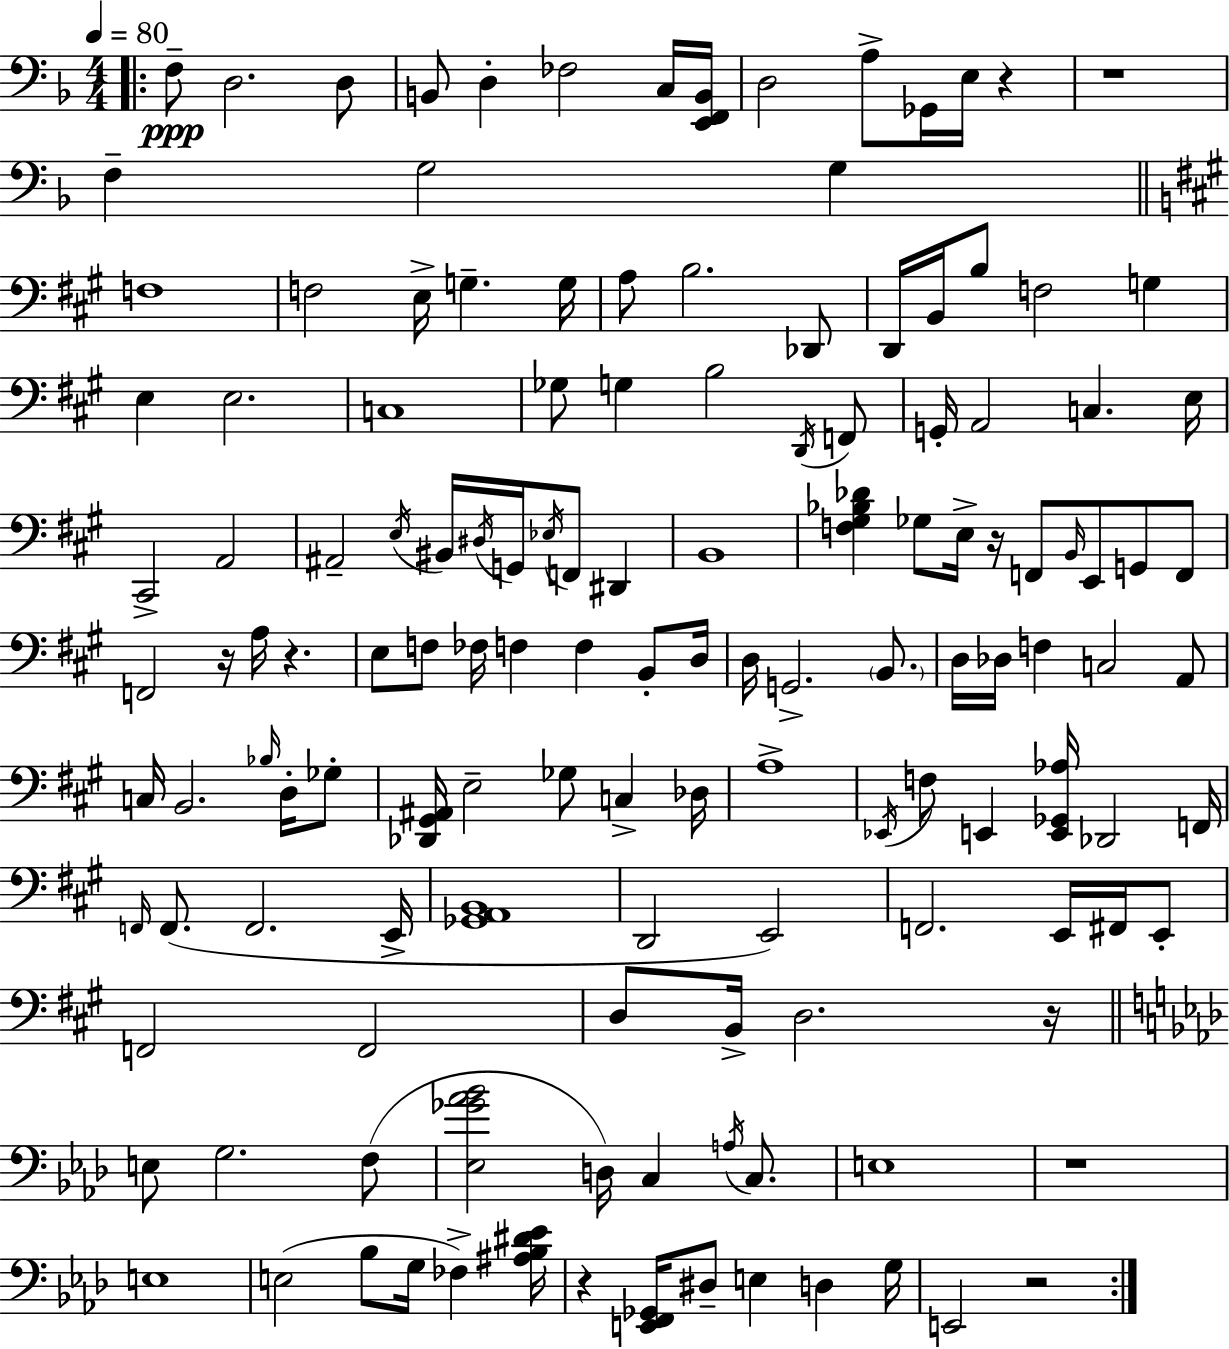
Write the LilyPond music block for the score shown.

{
  \clef bass
  \numericTimeSignature
  \time 4/4
  \key d \minor
  \tempo 4 = 80
  \repeat volta 2 { \bar ".|:" f8--\ppp d2. d8 | b,8 d4-. fes2 c16 <e, f, b,>16 | d2 a8-> ges,16 e16 r4 | r1 | \break f4-- g2 g4 | \bar "||" \break \key a \major f1 | f2 e16-> g4.-- g16 | a8 b2. des,8 | d,16 b,16 b8 f2 g4 | \break e4 e2. | c1 | ges8 g4 b2 \acciaccatura { d,16 } f,8 | g,16-. a,2 c4. e16 | \break cis,2-> a,2 | ais,2-- \acciaccatura { e16 } bis,16 \acciaccatura { dis16 } g,16 \acciaccatura { ees16 } f,8 dis,4 | b,1 | <f gis bes des'>4 ges8 e16-> r16 f,8 \grace { b,16 } e,8 g,8 f,8 | \break f,2 r16 a16 r4. | e8 f8 fes16 f4 f4 b,8-. d16 | d16 g,2.-> \parenthesize b,8. | d16 des16 f4 c2 a,8 | \break c16 b,2. \grace { bes16 } d16-. ges8-. | <des, gis, ais,>16 e2-- ges8 c4-> des16 | a1-> | \acciaccatura { ees,16 } f8 e,4 <e, ges, aes>16 des,2 f,16 | \break \grace { f,16 } f,8.( f,2. e,16-> | <ges, a, b,>1 | d,2 e,2) | f,2. e,16 fis,16 e,8-. | \break f,2 f,2 | d8 b,16-> d2. r16 | \bar "||" \break \key aes \major e8 g2. f8( | <ees ges' aes' bes'>2 d16) c4 \acciaccatura { a16 } c8. | e1 | r1 | \break e1 | e2( bes8 g16 fes4->) <ais bes dis' ees'>16 | r4 <e, f, ges,>16 dis8-- e4 d4 g16 | e,2 r2 | \break }
}